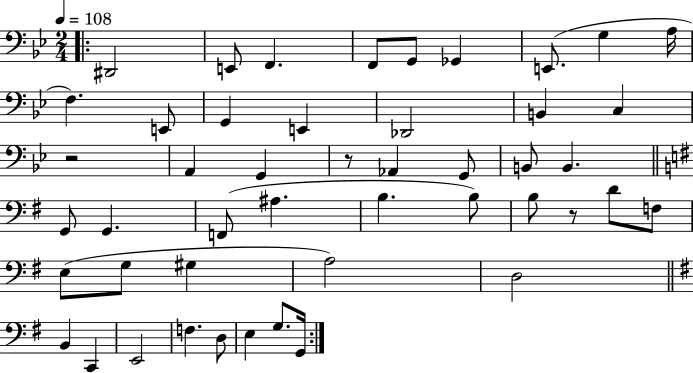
X:1
T:
M:2/4
L:1/8
Q:1/4=108
K:Bb clef=bass
|: ^D,,4 | =E,, F,,3 | F,, G,, _G,,2 | (=E,,3/2 G,2 A,/2 |
F,3) =E,, | G,,2 =E,,2 | _D,,4 | =B,,2 C,2 |
z4 | A,,2 G,,2 | z _A,,2 G,, | =B,, =B,,3 ||
K:G clef=bass
G,, G,,3 | (=F,, ^A,3 | B,3 B,) | B, z D =F, |
(E, G, ^G,2 | A,4) | D,4 ||
K:G clef=bass
B,,2 C,,2 | E,,4 | =F,3 D, | E,2 G,3/2 G,,/2 :|